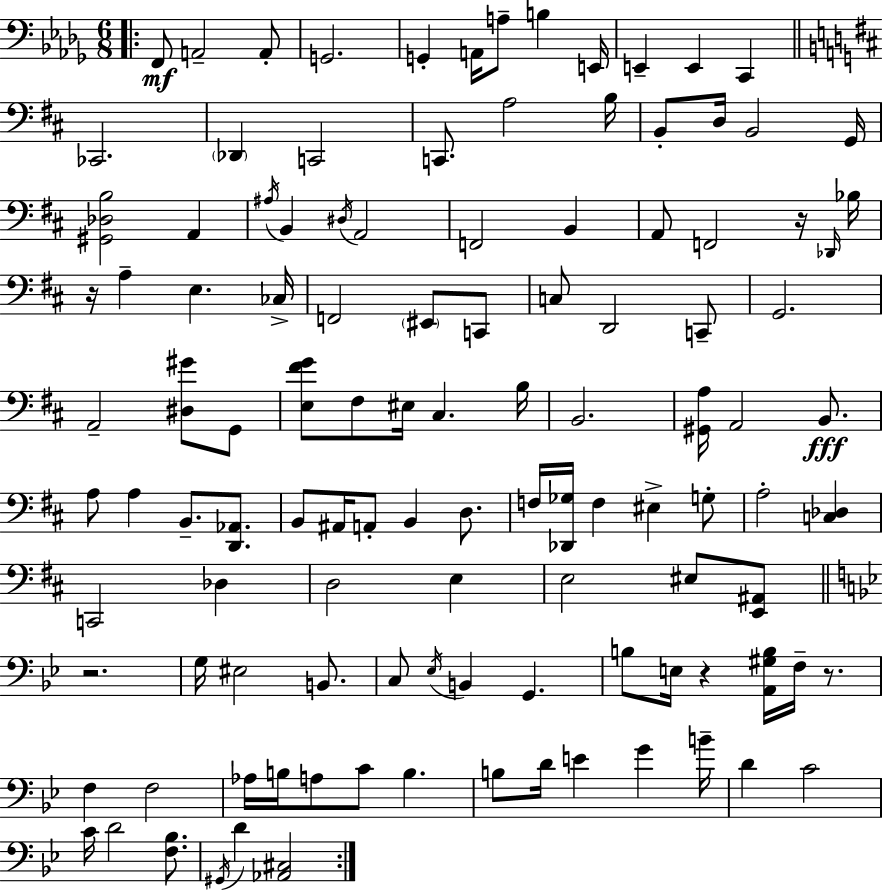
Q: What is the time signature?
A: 6/8